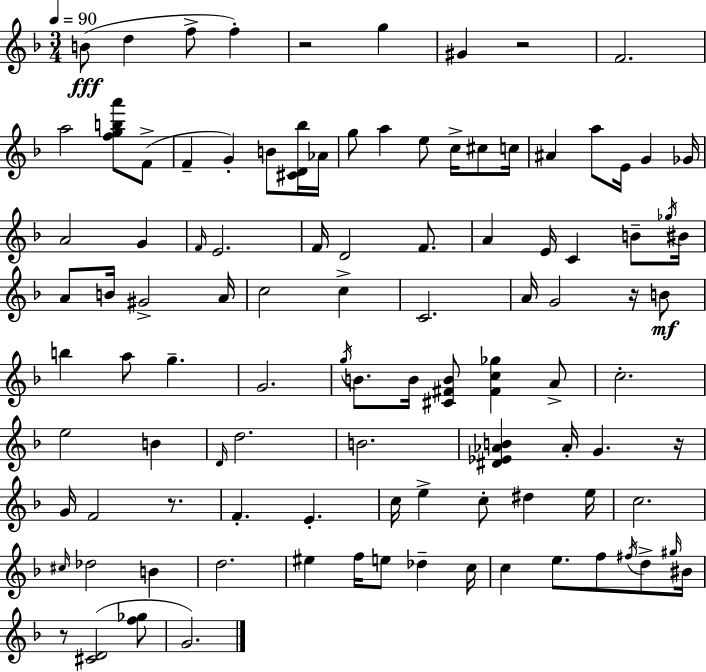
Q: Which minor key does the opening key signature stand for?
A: D minor